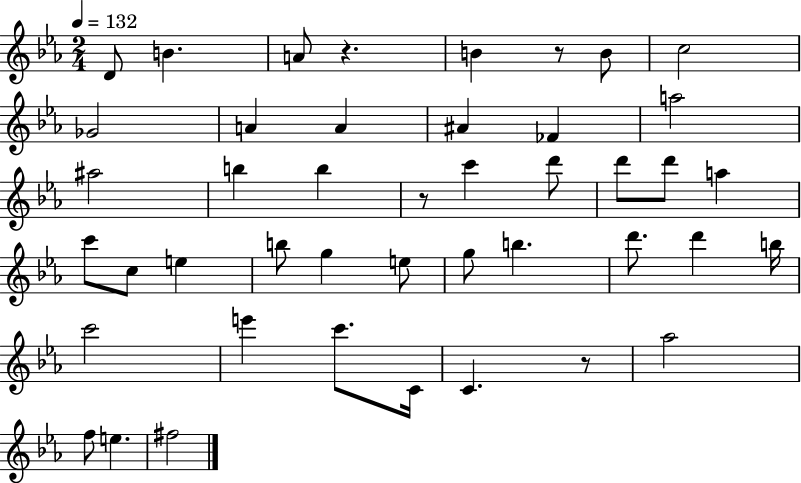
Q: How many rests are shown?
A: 4